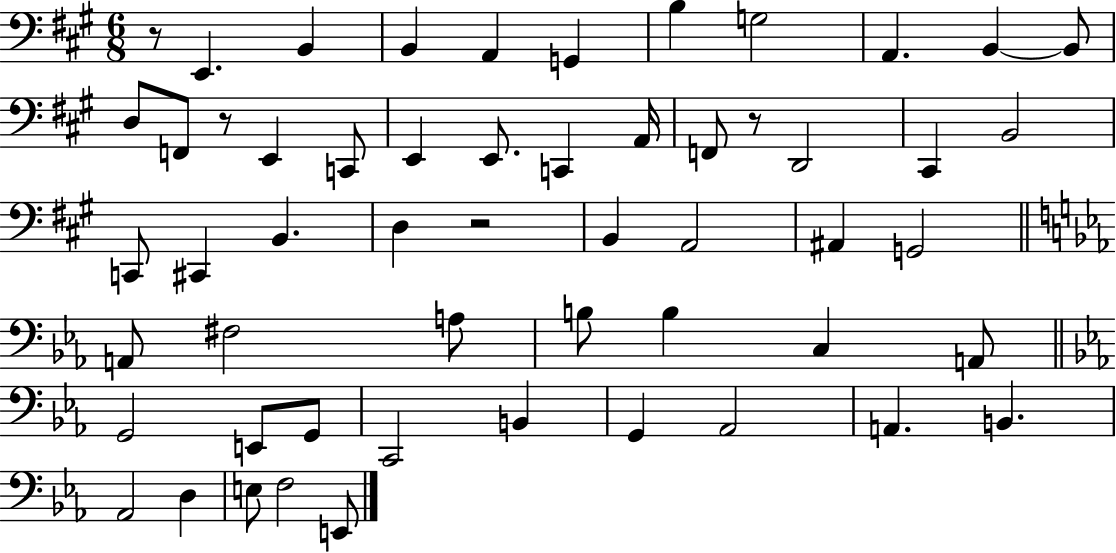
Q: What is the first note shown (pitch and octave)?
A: E2